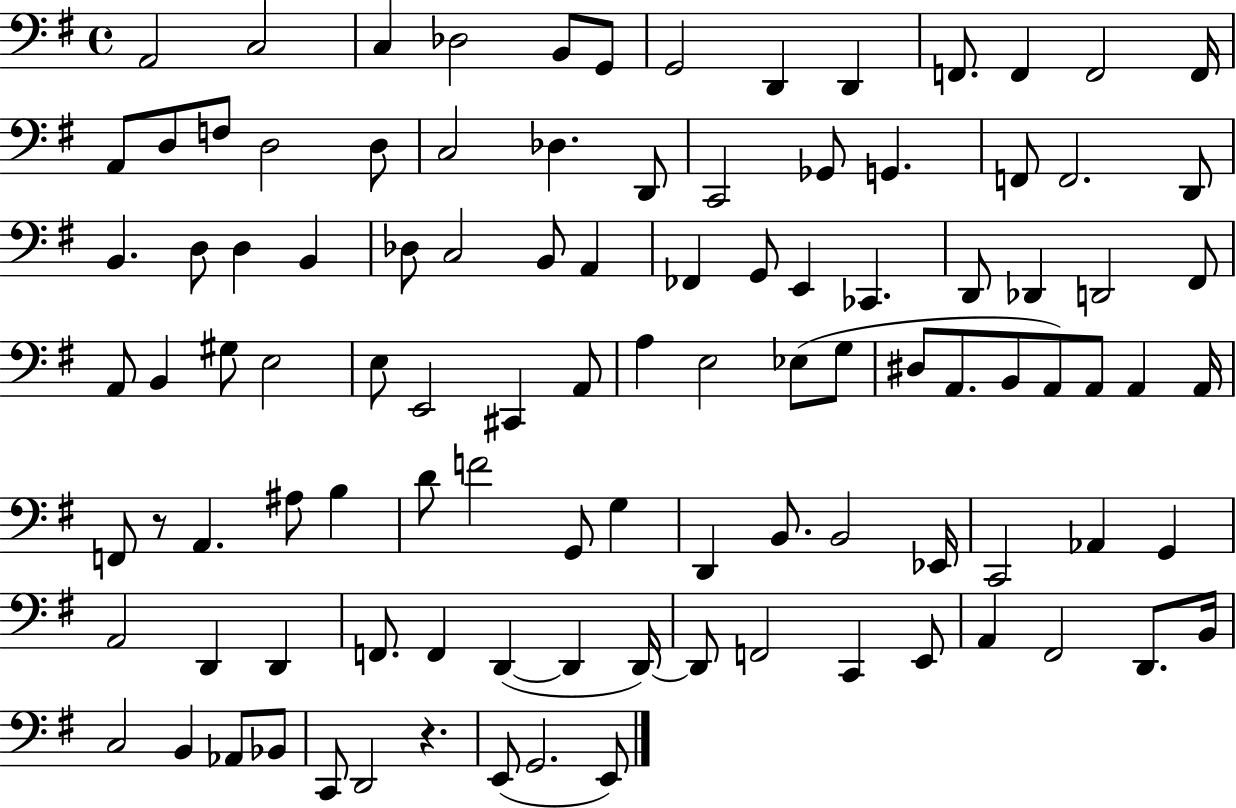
A2/h C3/h C3/q Db3/h B2/e G2/e G2/h D2/q D2/q F2/e. F2/q F2/h F2/s A2/e D3/e F3/e D3/h D3/e C3/h Db3/q. D2/e C2/h Gb2/e G2/q. F2/e F2/h. D2/e B2/q. D3/e D3/q B2/q Db3/e C3/h B2/e A2/q Fb2/q G2/e E2/q Cb2/q. D2/e Db2/q D2/h F#2/e A2/e B2/q G#3/e E3/h E3/e E2/h C#2/q A2/e A3/q E3/h Eb3/e G3/e D#3/e A2/e. B2/e A2/e A2/e A2/q A2/s F2/e R/e A2/q. A#3/e B3/q D4/e F4/h G2/e G3/q D2/q B2/e. B2/h Eb2/s C2/h Ab2/q G2/q A2/h D2/q D2/q F2/e. F2/q D2/q D2/q D2/s D2/e F2/h C2/q E2/e A2/q F#2/h D2/e. B2/s C3/h B2/q Ab2/e Bb2/e C2/e D2/h R/q. E2/e G2/h. E2/e